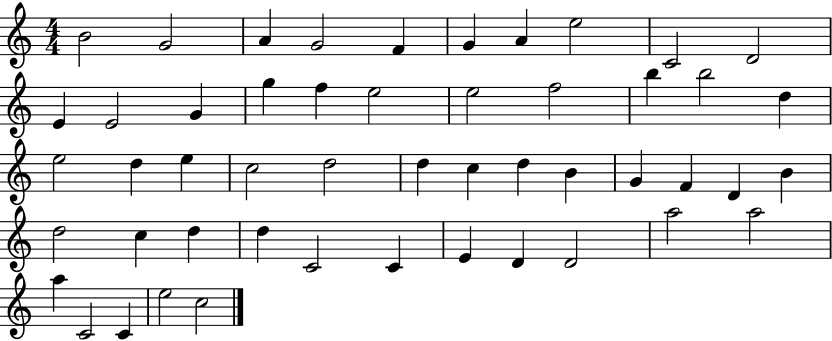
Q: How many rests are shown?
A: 0